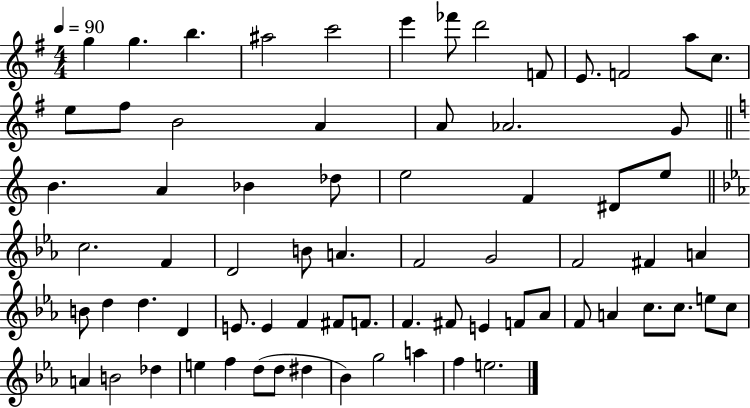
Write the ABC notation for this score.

X:1
T:
M:4/4
L:1/8
Q:1/4=90
K:G
g2 g3 b3 | ^a4 c'4 | e'2 _f' d'4 =F | E3/2 =F4 a c3/2 |
e f B4 A2 | A _A6 G ||
K:C
B3 A2 _B2 _d | e4 F2 ^D e ||
K:Cm
c6 F2 | D4 =B =A3 | F4 G4 | F4 ^F2 =A2 |
=B d2 d3 D2 | =E3/2 =E2 F2 ^F =F3/2 | F3 ^F =E2 =F A | F =A2 c3/2 c3/2 =e c |
=A2 =B4 _d2 | =e2 f2 (d d ^d2 | B2) g4 =a2 | f2 =e6 |]